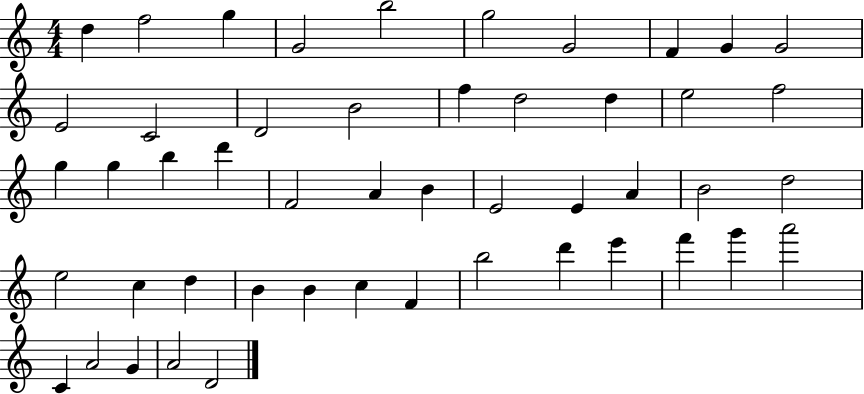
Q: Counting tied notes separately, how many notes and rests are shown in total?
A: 49